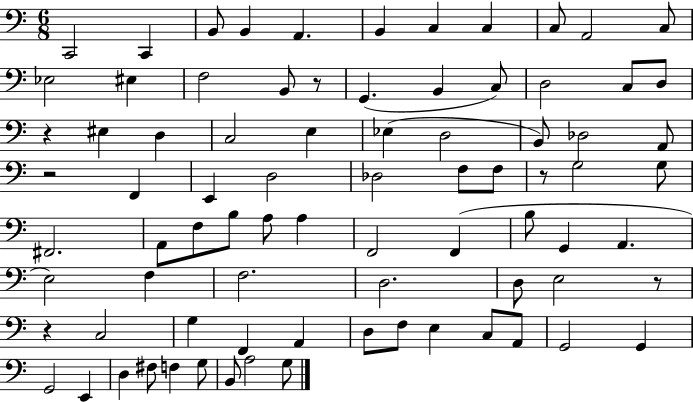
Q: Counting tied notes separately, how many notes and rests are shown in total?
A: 81